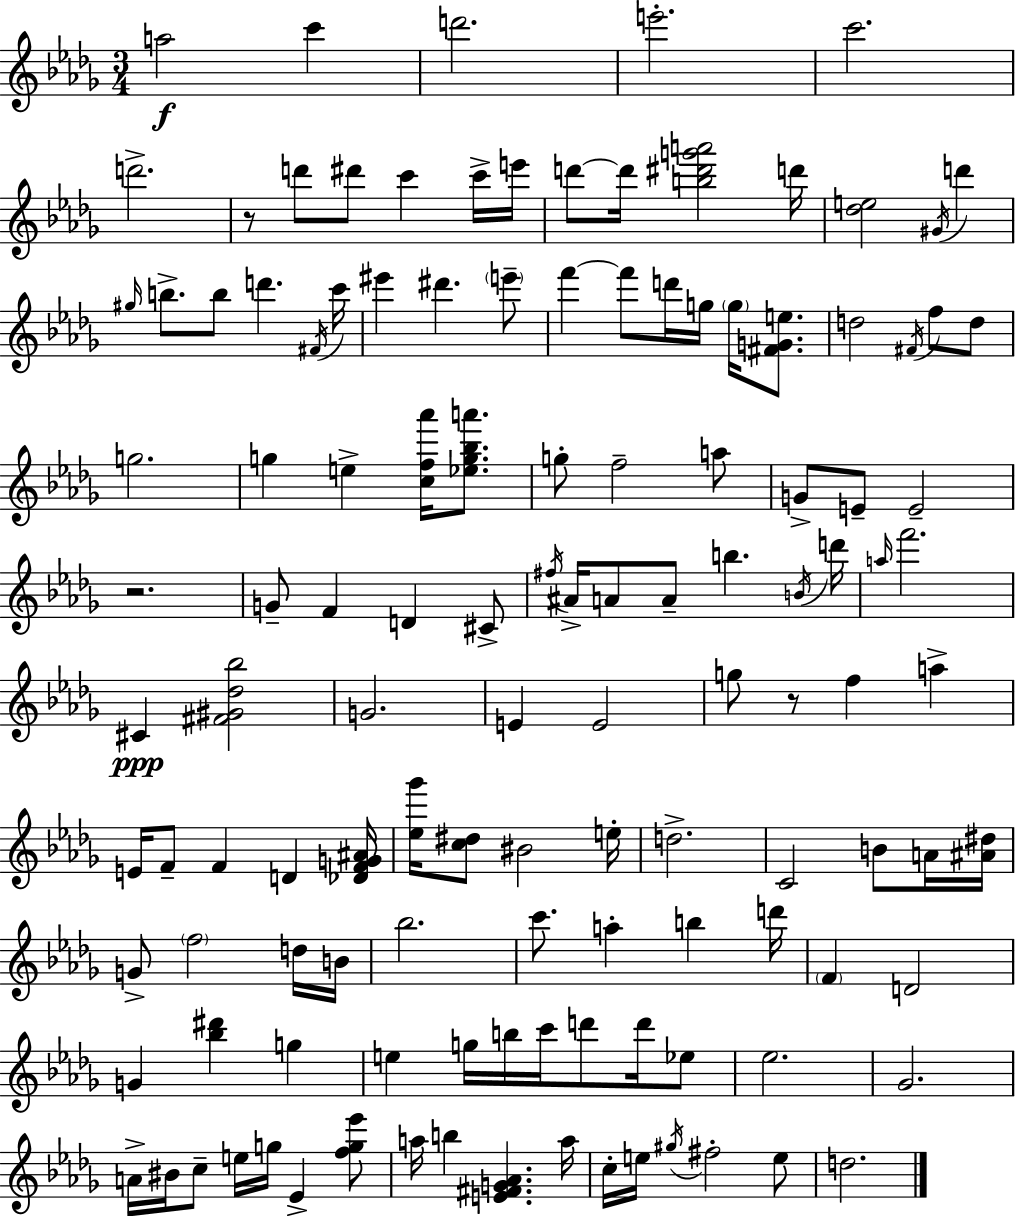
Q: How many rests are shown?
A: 3